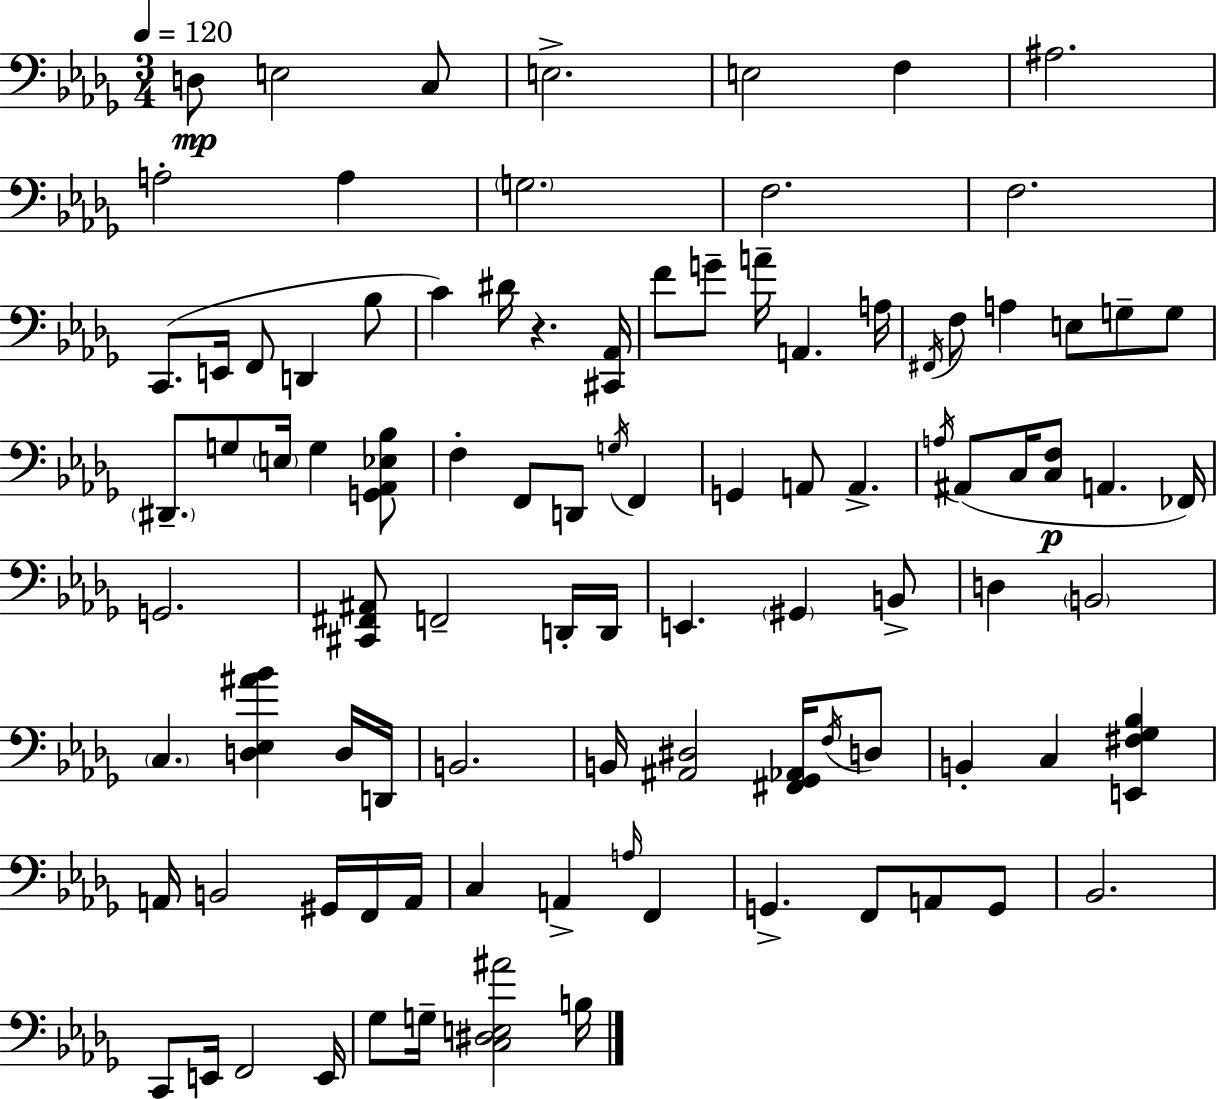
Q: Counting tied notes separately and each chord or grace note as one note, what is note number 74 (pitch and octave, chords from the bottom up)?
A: A2